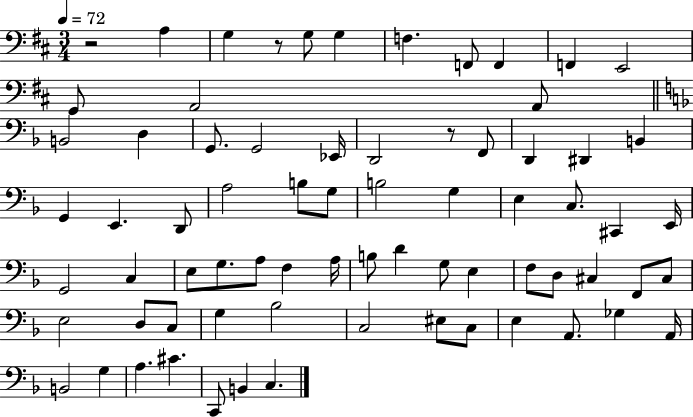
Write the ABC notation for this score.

X:1
T:
M:3/4
L:1/8
Q:1/4=72
K:D clef=bass
z4 A,2 | G,2 z G, G,2 | =F,3 =F,, =F,,2 | =F,,2 E,,4 |
G,, A,,4 A,, ||
K:F clef=bass
=B,,4 D,2 | G,,3/2 G,,4 _E,,/2 | D,,4 z F,, | D,,2 ^D,,2 =B,,2 |
G,,2 E,,3 D,, | A,4 =B, G, | =B,4 G,2 | E,2 C,3/2 ^C,,2 E,,/2 |
G,,4 C,2 | E, G,3/2 A, F,2 A,/2 | =B, D2 G, E,2 | F, D, ^C,2 F,, ^C, |
E,4 D, C, | G,2 B,4 | C,4 ^E, C, | E,2 A,,3/2 _G,2 A,,/2 |
=B,,4 G,2 | A,3 ^C3 | C,, =B,,2 C,3 |]